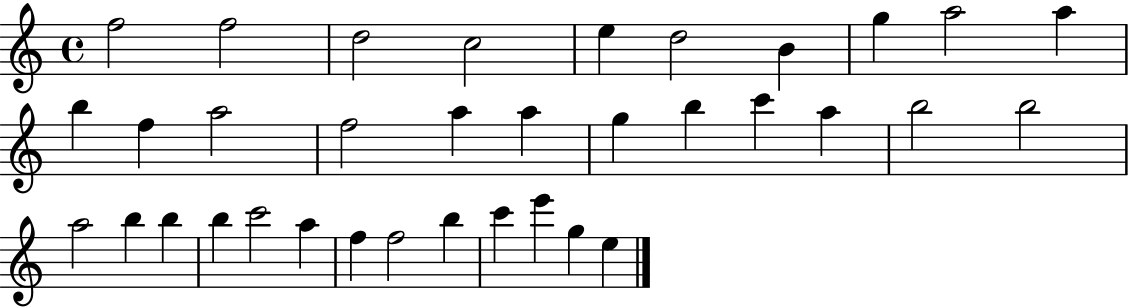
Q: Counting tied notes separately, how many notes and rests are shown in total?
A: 35